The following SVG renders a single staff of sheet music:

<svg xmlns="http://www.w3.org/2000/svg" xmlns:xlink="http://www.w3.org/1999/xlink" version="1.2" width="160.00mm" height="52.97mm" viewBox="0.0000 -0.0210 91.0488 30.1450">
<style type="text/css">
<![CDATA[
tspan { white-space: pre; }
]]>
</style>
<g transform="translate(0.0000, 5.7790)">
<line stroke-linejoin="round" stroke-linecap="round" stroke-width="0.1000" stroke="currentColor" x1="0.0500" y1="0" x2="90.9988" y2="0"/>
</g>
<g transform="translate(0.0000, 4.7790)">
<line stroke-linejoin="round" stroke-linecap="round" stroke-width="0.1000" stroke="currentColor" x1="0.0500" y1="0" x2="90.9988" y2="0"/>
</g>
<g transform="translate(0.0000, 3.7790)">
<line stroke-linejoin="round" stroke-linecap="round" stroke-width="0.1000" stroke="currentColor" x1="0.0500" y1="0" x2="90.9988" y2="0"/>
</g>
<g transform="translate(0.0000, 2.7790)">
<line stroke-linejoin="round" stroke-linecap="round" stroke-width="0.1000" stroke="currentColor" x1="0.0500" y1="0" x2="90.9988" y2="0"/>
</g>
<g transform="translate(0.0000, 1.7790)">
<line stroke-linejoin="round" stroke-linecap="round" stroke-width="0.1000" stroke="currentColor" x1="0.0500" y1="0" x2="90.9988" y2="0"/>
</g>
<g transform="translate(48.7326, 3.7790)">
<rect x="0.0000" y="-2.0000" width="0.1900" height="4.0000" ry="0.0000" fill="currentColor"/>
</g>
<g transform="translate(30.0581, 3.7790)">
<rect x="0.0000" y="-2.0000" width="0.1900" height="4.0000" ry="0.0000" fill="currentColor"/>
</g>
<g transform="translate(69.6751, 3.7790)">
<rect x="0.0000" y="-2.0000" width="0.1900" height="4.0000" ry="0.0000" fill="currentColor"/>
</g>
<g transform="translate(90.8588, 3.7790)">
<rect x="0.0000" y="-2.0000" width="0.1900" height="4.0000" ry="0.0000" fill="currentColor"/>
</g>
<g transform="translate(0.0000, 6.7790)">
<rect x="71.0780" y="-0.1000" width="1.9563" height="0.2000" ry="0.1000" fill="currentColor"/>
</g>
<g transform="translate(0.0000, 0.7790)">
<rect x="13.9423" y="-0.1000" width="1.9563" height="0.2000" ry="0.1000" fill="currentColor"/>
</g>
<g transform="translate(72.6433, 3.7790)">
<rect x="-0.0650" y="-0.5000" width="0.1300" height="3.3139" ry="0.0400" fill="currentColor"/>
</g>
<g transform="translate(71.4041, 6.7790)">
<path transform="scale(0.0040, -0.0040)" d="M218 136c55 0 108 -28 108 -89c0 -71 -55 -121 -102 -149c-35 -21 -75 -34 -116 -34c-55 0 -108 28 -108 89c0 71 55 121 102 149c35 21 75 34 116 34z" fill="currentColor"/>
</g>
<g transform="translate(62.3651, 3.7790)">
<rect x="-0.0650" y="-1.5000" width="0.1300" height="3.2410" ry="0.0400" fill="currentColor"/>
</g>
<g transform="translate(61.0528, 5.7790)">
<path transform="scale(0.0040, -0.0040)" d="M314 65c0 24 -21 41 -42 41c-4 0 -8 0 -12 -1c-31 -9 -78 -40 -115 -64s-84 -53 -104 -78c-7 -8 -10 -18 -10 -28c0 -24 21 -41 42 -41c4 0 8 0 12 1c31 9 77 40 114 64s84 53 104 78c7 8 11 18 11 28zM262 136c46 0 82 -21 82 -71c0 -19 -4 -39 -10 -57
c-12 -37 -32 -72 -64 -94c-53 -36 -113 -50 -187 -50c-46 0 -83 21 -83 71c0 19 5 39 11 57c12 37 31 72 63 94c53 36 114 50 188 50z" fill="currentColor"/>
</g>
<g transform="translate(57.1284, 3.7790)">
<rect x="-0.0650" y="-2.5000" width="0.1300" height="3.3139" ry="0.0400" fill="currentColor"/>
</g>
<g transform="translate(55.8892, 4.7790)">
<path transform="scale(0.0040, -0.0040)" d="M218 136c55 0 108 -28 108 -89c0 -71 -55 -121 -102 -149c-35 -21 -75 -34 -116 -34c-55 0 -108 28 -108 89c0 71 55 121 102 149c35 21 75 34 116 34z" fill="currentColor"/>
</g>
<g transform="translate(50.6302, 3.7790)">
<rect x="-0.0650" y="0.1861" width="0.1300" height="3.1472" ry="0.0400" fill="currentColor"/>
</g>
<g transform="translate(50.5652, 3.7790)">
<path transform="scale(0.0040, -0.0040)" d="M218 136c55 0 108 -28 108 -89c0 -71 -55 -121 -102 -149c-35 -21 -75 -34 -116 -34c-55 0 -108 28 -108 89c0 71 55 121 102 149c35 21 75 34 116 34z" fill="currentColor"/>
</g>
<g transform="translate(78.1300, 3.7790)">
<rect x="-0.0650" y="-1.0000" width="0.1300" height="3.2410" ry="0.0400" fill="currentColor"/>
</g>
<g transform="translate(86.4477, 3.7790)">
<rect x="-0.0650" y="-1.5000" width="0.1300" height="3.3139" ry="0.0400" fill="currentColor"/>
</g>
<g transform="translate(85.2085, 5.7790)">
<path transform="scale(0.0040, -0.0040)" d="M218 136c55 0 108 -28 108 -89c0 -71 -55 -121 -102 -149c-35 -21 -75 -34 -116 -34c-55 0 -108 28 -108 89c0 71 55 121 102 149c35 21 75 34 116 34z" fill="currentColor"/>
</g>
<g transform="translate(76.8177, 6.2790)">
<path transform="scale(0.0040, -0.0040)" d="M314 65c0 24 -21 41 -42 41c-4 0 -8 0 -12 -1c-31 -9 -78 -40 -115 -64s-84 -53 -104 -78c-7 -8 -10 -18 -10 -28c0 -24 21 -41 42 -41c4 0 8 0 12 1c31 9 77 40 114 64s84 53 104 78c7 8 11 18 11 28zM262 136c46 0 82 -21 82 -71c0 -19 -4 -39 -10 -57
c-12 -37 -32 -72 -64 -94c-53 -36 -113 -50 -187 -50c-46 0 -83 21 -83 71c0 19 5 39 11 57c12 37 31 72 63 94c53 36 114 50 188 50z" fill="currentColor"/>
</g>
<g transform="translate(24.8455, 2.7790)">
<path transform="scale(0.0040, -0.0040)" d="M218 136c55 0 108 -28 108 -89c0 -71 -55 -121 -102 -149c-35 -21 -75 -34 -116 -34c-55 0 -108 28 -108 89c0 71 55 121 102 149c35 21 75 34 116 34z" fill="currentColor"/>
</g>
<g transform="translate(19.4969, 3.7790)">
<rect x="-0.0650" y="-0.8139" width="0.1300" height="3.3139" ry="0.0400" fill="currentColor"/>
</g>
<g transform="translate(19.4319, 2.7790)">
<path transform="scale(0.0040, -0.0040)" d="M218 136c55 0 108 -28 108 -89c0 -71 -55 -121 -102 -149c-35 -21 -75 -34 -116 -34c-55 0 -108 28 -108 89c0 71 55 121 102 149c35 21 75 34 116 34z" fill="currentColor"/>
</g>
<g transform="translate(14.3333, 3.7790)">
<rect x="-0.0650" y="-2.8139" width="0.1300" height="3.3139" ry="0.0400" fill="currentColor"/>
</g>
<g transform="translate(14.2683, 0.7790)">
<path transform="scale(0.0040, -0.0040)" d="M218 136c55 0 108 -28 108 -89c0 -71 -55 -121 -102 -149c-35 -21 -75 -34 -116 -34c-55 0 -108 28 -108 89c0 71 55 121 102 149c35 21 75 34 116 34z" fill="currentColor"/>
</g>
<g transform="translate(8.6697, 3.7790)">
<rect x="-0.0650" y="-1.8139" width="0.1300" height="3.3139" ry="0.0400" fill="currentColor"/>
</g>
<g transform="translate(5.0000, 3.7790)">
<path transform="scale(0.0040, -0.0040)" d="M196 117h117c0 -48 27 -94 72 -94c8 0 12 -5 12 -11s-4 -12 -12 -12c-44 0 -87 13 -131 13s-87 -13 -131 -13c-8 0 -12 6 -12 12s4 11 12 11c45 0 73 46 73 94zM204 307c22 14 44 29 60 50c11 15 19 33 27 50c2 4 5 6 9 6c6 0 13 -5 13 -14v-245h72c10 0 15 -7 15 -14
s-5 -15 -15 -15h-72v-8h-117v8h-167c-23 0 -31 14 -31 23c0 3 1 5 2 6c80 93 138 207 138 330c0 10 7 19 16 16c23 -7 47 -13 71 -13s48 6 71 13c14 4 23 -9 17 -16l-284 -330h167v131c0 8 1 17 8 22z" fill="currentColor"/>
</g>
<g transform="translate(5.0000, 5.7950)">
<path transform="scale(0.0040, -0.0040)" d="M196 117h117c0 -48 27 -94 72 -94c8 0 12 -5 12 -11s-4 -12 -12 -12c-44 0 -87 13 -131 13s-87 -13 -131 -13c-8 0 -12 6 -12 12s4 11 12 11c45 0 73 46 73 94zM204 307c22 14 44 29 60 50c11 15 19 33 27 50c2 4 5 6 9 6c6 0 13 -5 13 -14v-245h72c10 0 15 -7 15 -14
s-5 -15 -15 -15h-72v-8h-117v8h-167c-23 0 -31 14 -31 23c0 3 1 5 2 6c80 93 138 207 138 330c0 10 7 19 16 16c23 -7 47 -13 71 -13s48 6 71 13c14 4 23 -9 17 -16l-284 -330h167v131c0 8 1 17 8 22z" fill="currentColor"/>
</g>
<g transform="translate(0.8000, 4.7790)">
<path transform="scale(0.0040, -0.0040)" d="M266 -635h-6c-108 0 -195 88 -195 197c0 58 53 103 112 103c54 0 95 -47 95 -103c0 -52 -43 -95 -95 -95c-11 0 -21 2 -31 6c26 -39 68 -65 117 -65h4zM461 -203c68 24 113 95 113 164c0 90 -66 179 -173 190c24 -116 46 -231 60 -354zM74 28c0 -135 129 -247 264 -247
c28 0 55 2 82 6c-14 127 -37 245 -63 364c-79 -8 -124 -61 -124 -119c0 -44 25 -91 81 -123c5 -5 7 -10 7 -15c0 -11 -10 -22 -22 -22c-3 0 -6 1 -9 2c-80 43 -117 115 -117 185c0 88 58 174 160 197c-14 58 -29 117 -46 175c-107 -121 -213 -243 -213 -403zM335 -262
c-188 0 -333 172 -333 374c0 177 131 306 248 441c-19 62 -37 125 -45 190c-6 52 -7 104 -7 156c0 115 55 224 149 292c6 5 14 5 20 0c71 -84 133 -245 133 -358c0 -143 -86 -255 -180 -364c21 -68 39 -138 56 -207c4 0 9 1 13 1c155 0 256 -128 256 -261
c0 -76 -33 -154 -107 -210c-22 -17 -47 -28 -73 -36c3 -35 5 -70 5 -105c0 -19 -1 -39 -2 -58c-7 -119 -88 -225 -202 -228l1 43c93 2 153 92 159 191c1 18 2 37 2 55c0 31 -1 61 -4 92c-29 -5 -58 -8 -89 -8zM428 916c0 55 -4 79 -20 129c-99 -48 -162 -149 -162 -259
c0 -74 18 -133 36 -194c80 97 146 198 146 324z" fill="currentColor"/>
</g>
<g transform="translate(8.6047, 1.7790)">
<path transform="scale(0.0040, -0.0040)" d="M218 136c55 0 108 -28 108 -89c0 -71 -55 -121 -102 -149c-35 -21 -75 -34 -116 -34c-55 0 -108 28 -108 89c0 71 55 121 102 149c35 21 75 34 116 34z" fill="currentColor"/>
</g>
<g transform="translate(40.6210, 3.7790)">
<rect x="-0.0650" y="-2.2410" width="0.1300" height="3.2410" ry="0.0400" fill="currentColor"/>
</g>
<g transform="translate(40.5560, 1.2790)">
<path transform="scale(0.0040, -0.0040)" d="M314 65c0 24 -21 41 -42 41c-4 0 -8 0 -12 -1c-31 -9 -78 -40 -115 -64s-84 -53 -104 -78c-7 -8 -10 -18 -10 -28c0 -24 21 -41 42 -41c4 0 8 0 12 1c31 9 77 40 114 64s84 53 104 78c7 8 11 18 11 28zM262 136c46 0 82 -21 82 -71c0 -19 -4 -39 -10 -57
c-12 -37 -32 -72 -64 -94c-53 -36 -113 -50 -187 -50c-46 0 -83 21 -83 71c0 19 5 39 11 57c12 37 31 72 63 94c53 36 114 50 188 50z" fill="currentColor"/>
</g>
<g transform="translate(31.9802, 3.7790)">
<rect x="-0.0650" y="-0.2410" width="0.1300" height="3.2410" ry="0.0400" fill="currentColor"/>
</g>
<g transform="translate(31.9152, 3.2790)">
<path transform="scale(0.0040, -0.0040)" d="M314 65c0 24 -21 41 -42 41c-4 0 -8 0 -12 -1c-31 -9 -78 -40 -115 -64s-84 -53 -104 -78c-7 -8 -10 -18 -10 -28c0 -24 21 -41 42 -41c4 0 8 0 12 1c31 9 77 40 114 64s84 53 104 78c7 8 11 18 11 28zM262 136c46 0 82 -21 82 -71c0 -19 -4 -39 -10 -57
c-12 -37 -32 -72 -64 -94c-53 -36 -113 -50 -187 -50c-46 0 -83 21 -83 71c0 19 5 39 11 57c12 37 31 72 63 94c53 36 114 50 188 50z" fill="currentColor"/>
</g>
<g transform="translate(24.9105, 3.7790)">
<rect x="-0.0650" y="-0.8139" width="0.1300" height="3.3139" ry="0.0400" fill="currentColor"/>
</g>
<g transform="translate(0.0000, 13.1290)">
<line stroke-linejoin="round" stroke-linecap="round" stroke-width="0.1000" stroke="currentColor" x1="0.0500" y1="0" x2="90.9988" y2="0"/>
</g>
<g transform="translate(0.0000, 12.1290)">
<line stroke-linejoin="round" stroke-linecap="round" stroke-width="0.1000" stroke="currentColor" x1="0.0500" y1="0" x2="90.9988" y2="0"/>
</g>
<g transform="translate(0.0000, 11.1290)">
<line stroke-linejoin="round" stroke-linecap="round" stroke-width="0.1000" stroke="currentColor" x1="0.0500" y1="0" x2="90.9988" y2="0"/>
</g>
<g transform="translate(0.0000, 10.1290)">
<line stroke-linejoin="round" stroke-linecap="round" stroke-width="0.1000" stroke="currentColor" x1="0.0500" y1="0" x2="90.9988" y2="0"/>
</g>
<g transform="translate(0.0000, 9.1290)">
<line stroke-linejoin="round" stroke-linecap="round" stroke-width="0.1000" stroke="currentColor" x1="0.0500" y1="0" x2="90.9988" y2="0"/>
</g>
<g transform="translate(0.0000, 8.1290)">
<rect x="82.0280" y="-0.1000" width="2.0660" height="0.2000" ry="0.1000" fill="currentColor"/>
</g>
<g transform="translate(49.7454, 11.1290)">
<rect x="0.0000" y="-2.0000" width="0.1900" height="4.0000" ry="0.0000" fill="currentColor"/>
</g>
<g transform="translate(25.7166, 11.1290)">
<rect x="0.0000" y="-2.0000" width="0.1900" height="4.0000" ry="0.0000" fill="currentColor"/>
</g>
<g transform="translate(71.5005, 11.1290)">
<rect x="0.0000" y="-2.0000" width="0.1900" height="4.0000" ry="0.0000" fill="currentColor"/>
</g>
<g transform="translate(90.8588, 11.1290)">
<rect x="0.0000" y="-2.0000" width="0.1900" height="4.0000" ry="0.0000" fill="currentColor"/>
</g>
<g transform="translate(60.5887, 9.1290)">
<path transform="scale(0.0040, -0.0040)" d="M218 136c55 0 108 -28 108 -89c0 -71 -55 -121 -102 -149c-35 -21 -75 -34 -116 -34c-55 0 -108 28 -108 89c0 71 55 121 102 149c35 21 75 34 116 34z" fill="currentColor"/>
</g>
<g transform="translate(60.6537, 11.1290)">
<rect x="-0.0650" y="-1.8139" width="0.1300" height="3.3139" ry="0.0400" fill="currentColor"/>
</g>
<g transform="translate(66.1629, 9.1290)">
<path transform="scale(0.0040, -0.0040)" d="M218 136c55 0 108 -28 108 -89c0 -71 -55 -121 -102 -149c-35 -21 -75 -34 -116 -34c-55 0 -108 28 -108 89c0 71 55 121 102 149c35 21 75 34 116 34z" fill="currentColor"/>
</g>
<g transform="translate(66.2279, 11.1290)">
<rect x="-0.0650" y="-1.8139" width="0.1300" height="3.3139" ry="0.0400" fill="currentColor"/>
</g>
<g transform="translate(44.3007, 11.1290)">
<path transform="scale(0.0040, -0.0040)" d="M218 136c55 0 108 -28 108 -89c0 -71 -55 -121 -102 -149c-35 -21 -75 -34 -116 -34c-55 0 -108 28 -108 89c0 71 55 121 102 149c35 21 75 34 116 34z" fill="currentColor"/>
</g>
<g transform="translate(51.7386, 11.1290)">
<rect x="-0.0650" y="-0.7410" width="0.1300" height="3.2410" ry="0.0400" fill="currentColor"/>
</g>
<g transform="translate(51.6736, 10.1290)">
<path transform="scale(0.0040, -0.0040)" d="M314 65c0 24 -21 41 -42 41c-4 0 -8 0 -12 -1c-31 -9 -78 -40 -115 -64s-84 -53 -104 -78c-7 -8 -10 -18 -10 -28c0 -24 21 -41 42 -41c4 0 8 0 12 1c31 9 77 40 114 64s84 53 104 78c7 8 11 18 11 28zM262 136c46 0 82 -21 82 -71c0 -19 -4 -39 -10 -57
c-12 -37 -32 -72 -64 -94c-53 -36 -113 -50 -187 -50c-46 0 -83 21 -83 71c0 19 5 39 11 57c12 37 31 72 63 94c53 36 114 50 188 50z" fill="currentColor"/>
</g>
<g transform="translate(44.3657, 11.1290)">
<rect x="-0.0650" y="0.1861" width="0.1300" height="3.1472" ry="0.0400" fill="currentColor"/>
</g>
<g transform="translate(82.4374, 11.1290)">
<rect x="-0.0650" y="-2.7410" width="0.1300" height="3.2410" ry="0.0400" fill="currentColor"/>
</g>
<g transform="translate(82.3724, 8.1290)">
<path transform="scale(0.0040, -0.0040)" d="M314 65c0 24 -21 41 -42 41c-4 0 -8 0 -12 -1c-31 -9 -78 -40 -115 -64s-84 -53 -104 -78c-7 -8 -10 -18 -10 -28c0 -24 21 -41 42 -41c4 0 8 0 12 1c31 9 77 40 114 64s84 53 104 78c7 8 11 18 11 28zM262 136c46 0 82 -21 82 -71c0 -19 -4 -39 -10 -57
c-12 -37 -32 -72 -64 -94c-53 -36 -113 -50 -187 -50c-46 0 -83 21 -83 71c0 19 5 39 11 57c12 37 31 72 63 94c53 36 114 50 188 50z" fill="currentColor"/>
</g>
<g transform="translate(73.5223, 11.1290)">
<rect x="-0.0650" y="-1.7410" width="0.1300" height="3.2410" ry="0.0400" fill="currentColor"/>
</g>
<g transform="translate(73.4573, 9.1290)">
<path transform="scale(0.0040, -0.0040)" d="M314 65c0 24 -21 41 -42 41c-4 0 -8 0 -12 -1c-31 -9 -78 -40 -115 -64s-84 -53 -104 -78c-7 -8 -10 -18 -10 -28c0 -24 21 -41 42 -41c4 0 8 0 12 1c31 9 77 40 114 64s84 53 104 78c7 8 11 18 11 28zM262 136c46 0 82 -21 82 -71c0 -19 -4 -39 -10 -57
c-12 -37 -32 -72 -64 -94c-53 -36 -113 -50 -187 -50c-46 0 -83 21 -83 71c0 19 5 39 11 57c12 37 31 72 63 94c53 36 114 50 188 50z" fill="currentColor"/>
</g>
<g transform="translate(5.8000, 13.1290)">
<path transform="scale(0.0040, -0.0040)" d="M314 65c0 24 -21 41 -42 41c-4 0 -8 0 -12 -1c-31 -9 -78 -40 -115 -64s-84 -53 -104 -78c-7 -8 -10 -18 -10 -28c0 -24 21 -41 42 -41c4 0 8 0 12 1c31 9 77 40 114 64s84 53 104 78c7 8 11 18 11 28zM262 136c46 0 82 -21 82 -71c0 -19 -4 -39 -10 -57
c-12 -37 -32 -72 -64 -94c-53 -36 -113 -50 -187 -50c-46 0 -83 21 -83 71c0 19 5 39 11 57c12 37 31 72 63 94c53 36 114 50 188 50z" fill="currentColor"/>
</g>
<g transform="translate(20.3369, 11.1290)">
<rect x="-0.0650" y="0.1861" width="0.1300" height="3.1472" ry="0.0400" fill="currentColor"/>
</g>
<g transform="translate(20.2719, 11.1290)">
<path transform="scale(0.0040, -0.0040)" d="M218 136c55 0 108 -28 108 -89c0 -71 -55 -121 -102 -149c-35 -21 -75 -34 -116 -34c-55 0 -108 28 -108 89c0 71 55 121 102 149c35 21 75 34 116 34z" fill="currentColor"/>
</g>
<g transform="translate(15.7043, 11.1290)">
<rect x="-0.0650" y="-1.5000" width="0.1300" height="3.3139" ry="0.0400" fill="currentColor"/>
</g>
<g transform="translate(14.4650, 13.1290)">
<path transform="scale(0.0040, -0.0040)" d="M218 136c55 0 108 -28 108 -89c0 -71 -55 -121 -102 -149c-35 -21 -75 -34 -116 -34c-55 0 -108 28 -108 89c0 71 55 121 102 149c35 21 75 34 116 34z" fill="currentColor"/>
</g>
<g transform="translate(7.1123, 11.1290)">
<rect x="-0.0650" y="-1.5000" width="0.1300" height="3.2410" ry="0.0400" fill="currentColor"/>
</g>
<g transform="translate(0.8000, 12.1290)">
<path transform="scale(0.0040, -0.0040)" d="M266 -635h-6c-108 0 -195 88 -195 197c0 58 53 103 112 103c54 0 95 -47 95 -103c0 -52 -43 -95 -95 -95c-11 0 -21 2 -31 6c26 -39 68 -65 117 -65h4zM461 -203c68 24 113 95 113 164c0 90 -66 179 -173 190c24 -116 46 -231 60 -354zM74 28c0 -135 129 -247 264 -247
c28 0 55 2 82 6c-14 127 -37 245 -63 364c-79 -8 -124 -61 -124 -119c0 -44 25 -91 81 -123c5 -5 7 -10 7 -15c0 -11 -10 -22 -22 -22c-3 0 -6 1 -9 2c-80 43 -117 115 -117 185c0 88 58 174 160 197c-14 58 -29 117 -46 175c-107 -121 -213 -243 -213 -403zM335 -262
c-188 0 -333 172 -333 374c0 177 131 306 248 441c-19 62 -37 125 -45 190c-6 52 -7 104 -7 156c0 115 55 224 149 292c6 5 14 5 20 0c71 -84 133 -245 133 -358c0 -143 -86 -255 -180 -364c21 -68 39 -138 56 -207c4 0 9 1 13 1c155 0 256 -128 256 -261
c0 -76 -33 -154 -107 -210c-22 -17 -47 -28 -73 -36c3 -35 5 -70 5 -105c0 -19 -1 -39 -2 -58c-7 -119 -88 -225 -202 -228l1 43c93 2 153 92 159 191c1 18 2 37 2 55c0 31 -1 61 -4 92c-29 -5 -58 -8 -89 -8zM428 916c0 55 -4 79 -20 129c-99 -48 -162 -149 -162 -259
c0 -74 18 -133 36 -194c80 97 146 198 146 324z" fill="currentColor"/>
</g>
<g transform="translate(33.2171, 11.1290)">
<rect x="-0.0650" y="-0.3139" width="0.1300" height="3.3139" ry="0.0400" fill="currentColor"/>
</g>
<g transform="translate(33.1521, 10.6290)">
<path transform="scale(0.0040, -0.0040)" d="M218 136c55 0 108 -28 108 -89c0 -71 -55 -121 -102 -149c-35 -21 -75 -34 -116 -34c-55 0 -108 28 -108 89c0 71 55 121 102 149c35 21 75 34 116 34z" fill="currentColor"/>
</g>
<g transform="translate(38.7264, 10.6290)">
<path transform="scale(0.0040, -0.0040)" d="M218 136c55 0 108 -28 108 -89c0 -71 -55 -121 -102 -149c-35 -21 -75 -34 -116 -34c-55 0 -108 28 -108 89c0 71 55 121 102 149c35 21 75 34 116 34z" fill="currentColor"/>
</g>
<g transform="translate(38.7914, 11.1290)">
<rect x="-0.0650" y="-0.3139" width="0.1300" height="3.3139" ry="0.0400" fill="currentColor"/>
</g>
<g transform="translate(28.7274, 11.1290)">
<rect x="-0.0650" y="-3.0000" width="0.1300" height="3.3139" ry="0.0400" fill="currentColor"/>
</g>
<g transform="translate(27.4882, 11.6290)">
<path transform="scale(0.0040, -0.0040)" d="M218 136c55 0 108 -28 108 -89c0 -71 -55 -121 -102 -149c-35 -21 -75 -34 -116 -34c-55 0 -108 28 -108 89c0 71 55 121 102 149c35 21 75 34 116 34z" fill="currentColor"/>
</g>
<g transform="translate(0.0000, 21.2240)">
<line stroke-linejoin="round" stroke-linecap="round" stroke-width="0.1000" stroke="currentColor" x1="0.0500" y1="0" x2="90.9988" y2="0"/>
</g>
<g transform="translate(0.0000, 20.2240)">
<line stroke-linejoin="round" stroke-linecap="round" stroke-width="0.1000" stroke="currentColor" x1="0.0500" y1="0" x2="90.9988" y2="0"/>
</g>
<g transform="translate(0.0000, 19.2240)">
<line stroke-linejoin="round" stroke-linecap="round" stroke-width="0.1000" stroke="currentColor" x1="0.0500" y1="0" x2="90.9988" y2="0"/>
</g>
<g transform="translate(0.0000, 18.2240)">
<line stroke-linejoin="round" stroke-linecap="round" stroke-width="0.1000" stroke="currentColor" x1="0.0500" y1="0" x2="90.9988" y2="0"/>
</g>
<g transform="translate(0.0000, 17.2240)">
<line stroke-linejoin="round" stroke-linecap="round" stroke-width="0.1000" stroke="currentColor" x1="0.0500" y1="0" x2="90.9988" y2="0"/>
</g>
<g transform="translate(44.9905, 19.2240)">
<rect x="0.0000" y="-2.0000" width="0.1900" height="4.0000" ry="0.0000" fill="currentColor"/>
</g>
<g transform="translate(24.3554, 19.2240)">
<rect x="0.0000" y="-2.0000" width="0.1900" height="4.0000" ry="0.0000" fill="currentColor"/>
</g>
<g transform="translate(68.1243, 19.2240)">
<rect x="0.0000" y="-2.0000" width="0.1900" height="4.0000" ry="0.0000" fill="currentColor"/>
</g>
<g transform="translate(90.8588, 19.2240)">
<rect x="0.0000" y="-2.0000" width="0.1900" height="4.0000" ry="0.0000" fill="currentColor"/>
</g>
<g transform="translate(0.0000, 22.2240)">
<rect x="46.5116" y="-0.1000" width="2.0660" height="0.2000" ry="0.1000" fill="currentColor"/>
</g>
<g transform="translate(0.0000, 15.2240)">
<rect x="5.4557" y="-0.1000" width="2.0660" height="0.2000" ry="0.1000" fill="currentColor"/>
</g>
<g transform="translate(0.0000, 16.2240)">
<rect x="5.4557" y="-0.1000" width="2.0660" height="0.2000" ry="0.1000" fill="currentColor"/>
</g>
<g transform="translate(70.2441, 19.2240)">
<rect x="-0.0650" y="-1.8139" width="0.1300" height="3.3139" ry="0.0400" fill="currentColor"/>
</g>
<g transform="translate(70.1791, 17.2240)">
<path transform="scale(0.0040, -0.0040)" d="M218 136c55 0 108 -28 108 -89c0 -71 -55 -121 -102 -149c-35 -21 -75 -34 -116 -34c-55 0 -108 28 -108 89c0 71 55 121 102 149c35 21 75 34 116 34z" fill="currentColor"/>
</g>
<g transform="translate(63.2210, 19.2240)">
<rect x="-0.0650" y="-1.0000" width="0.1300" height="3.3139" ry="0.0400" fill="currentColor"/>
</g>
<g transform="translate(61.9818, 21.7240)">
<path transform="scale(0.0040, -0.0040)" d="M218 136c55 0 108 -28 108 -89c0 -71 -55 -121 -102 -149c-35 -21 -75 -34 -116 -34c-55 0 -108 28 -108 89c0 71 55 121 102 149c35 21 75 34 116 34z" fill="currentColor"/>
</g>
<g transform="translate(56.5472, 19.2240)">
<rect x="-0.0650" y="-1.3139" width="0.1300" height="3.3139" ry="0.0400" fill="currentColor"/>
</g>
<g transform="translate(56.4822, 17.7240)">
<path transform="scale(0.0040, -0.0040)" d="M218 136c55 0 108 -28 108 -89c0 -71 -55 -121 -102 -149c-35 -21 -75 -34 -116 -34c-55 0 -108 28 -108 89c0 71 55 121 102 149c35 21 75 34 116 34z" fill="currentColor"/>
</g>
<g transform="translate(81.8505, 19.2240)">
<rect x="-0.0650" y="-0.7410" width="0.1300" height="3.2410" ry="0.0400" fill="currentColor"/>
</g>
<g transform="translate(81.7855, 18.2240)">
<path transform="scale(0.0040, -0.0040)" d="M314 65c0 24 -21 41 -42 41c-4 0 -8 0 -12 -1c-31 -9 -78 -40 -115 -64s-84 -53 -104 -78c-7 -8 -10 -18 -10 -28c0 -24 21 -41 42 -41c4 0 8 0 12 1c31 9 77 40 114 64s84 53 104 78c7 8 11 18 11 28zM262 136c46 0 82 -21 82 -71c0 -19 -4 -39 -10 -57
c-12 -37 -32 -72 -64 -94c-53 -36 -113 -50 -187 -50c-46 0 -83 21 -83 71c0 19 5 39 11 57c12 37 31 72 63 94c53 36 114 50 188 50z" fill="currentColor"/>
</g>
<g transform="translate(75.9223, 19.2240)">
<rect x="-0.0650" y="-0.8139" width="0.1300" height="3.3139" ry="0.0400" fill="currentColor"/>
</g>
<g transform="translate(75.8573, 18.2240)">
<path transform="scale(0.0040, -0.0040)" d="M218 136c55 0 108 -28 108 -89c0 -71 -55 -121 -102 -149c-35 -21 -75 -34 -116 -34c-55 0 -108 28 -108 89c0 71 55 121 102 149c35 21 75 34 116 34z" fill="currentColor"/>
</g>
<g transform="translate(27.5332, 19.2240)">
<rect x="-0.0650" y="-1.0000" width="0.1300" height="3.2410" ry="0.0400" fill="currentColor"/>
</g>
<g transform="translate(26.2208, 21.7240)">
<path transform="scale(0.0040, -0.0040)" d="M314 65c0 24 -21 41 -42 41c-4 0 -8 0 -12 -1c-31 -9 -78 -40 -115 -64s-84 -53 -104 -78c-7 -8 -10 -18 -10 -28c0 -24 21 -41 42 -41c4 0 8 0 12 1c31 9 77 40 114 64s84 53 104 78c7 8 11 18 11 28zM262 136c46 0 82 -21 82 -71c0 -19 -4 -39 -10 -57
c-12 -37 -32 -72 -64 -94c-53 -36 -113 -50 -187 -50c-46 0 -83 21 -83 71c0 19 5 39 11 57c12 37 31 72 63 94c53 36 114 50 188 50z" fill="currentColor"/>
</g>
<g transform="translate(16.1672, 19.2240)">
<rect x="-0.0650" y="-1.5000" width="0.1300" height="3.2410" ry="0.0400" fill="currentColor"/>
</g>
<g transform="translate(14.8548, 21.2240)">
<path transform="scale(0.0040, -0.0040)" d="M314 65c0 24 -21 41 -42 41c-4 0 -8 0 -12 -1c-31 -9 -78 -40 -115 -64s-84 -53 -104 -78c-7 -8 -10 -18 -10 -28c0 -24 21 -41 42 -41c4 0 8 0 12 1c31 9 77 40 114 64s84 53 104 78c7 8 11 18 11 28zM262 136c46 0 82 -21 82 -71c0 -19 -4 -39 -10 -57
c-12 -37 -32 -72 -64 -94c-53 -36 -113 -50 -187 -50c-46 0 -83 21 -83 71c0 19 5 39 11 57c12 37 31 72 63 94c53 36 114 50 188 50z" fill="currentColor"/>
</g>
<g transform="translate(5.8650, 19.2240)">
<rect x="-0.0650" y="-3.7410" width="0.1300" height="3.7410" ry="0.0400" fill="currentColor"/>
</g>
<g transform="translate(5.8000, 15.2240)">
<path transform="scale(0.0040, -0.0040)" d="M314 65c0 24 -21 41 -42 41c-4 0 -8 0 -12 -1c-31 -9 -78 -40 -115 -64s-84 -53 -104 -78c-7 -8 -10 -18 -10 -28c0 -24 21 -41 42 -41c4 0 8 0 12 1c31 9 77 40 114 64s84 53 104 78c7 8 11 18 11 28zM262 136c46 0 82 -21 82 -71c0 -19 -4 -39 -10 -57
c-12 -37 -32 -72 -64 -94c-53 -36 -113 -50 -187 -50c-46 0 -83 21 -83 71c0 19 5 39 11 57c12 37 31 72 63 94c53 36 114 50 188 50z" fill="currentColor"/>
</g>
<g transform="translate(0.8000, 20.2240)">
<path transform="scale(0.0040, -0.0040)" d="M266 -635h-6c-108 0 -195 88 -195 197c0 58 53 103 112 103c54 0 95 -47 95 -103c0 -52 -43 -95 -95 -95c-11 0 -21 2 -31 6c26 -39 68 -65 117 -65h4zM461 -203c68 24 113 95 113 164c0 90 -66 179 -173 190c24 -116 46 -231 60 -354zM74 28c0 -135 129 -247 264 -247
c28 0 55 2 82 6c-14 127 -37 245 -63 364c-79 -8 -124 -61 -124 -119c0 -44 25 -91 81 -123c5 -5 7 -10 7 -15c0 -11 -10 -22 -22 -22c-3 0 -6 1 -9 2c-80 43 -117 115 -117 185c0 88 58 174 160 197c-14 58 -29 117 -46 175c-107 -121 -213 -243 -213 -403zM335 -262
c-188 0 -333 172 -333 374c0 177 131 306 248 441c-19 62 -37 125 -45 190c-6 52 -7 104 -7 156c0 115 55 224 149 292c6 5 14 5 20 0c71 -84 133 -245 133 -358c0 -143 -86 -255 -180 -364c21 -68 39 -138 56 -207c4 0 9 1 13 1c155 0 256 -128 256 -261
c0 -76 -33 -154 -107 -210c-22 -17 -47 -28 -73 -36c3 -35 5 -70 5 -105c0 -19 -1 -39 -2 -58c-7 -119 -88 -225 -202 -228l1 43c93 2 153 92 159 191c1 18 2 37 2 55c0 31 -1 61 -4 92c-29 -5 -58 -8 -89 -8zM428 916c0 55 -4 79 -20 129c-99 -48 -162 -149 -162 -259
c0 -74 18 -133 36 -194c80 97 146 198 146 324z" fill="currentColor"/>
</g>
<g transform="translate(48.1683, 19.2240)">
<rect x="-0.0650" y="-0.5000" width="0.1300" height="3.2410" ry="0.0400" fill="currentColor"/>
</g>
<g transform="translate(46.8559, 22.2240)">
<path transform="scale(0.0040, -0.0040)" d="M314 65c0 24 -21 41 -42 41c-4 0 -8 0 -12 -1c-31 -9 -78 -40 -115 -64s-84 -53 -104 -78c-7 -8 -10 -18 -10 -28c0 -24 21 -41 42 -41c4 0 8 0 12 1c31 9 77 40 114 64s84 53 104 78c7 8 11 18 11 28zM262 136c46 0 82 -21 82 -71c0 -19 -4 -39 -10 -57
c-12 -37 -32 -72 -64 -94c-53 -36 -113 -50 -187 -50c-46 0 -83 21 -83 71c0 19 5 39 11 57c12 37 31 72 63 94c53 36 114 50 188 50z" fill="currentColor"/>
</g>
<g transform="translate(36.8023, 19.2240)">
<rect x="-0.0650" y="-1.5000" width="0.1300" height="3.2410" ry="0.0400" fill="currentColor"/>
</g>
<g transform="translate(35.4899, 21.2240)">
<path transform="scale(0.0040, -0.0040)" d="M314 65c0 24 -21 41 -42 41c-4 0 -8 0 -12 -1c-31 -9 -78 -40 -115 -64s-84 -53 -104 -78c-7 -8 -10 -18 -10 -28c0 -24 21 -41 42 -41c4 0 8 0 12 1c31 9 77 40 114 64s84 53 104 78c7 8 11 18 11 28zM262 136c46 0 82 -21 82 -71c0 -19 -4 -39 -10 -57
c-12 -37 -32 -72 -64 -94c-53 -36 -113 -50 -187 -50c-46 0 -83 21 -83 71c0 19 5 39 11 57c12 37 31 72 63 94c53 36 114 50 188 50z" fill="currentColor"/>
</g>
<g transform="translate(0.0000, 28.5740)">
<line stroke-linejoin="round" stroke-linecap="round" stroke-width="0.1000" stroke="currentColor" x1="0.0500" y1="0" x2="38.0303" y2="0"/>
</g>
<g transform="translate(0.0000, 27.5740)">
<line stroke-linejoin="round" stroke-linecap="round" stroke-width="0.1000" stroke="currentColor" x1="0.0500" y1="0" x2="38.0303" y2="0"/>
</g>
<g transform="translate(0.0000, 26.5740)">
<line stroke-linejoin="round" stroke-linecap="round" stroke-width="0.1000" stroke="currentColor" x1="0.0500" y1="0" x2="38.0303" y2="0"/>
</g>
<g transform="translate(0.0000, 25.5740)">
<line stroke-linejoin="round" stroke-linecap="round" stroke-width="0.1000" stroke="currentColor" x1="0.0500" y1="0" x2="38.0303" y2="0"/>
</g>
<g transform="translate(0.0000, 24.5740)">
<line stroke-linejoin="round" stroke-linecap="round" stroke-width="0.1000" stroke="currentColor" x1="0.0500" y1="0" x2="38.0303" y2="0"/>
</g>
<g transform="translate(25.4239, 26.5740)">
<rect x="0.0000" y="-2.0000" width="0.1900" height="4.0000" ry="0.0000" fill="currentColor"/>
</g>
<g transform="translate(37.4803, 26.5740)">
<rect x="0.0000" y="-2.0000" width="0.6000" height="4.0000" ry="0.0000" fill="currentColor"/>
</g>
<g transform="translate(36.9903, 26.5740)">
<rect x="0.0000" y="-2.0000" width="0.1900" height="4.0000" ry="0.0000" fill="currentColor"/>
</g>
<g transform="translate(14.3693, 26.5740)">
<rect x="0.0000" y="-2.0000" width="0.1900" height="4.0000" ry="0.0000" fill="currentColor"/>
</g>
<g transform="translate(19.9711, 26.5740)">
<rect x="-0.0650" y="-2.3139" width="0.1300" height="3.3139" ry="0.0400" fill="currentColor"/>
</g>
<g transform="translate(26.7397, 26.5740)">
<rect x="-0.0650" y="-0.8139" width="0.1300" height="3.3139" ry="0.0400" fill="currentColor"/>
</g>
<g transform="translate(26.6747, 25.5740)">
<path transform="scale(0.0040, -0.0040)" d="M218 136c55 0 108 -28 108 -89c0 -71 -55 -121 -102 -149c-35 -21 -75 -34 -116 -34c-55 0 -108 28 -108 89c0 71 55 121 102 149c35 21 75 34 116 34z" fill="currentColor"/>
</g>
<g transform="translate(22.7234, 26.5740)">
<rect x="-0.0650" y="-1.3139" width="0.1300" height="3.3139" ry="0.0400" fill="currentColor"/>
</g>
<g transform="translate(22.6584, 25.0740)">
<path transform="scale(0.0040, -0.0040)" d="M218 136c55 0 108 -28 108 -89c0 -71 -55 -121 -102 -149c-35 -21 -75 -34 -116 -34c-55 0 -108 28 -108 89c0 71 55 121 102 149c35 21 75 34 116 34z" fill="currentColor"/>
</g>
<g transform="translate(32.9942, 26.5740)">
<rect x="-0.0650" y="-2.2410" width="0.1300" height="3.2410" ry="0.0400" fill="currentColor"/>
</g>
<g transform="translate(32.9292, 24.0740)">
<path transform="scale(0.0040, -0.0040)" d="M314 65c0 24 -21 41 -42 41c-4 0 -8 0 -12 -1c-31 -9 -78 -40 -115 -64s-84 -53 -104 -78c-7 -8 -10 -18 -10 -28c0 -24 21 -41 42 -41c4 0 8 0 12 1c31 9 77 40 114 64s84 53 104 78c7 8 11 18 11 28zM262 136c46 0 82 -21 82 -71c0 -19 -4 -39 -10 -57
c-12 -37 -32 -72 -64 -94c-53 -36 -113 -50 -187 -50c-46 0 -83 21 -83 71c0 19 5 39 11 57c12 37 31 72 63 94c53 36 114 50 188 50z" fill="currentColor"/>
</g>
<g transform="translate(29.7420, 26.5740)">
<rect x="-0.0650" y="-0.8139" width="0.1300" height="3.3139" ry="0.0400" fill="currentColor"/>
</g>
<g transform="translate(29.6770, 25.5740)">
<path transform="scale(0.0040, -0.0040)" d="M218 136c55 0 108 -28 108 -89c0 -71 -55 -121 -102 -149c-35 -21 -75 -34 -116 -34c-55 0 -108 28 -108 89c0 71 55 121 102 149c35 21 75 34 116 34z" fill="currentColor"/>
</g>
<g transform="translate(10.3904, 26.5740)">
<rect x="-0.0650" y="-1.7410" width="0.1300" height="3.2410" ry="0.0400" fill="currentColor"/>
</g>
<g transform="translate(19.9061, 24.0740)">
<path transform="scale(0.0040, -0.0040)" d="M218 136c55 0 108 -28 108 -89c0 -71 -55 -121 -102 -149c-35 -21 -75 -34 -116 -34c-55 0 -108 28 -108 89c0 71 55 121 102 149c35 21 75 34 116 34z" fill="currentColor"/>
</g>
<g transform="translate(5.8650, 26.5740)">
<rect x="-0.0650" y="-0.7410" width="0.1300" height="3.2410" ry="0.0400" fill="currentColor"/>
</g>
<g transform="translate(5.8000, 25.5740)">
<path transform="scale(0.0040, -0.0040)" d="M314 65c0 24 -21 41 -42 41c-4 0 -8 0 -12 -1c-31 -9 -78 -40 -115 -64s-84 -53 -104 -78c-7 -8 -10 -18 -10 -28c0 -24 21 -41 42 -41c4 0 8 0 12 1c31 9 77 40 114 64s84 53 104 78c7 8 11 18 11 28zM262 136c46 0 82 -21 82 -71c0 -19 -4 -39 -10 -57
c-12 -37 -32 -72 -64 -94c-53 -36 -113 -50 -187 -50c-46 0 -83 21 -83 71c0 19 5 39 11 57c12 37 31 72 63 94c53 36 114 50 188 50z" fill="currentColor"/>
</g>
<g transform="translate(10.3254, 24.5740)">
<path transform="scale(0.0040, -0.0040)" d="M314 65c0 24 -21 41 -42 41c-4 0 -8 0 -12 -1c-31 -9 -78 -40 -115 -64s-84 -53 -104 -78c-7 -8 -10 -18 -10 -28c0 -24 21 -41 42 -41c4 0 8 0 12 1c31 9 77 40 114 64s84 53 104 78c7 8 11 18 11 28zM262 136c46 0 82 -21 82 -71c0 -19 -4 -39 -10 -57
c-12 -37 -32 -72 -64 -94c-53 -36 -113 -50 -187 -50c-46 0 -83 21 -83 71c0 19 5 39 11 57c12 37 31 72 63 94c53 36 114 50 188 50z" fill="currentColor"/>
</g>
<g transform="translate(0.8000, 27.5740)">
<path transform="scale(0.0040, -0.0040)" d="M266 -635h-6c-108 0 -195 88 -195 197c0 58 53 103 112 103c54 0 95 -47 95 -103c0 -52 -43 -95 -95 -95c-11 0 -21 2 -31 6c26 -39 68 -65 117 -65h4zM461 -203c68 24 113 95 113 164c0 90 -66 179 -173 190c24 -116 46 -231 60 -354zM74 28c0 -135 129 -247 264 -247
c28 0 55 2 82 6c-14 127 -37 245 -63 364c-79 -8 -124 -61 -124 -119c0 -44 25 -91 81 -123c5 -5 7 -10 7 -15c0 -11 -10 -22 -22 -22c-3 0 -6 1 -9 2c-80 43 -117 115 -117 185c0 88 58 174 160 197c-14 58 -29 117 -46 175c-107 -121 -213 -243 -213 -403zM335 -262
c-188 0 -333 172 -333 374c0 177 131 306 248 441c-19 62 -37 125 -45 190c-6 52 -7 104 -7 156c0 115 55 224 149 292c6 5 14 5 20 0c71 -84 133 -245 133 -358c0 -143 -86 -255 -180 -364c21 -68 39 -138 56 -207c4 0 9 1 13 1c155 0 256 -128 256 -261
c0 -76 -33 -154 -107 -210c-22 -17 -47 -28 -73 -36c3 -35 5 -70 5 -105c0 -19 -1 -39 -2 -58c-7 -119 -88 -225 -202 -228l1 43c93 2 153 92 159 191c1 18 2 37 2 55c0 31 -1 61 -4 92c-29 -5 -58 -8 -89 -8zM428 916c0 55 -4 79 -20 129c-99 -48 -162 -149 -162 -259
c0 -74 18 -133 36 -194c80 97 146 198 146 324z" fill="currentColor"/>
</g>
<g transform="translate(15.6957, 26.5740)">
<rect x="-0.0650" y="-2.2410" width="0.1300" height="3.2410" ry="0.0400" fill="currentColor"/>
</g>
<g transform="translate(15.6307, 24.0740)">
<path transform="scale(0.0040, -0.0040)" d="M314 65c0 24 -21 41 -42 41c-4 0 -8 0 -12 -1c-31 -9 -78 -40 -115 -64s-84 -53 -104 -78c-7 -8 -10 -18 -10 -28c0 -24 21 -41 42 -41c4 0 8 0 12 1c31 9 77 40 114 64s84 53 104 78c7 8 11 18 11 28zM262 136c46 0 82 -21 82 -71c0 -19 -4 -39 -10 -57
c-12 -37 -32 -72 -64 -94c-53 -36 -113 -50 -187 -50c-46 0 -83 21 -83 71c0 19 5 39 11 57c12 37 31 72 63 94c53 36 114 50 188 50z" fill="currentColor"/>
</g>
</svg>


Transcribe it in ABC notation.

X:1
T:
M:4/4
L:1/8
K:C
f2 a2 d2 d2 | c4 g4 | B2 G2 E4 | C2 D4 E2 |
E4 E2 B2 | A2 c2 c2 B2 | d4 f2 f2 | f4 a4 |
c'4 E4 | D4 E4 | C4 e2 D2 | f2 d2 d4 |
d4 f4 | g4 g2 e2 | d2 d2 g4 |]